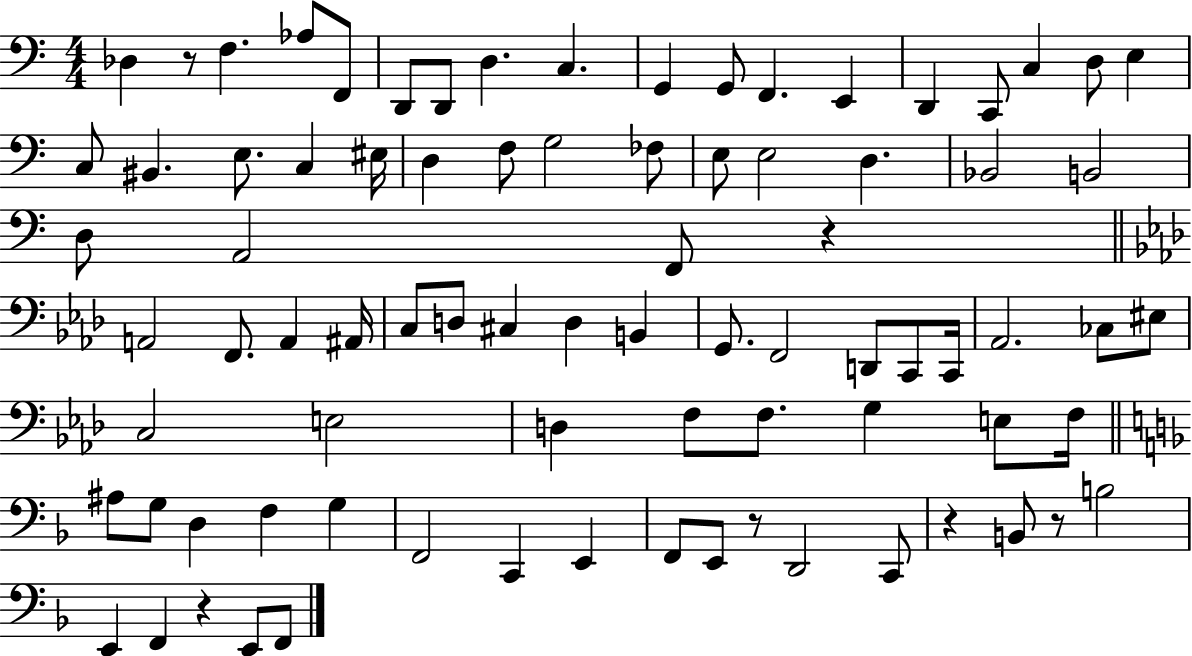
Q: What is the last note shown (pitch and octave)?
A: F2